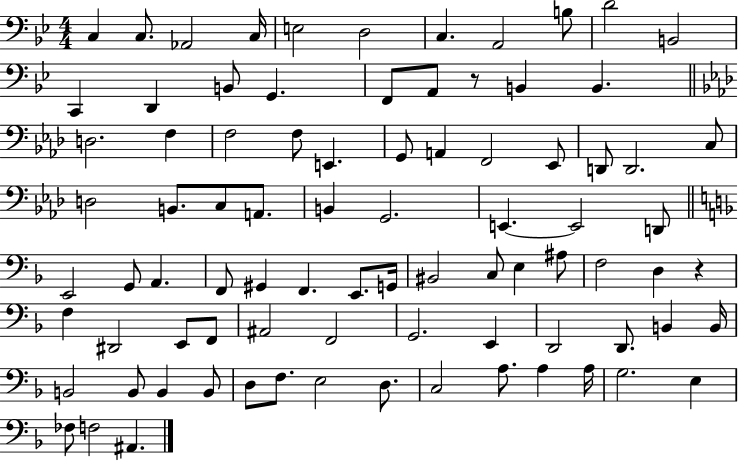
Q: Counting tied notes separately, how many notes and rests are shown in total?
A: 85